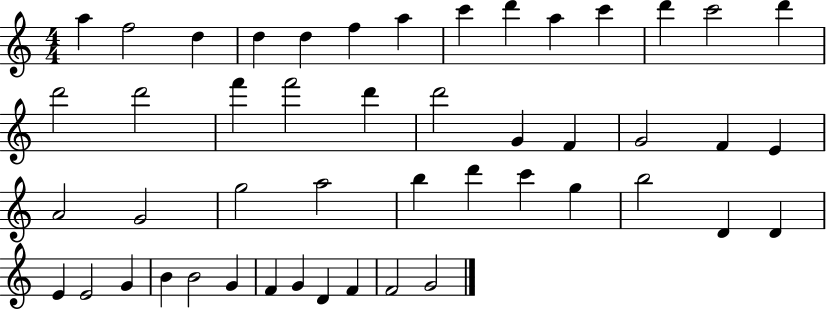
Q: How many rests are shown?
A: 0